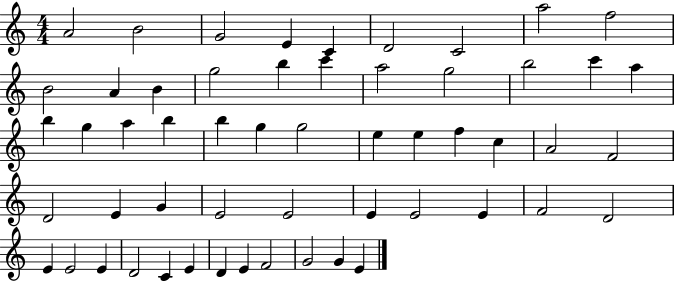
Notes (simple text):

A4/h B4/h G4/h E4/q C4/q D4/h C4/h A5/h F5/h B4/h A4/q B4/q G5/h B5/q C6/q A5/h G5/h B5/h C6/q A5/q B5/q G5/q A5/q B5/q B5/q G5/q G5/h E5/q E5/q F5/q C5/q A4/h F4/h D4/h E4/q G4/q E4/h E4/h E4/q E4/h E4/q F4/h D4/h E4/q E4/h E4/q D4/h C4/q E4/q D4/q E4/q F4/h G4/h G4/q E4/q